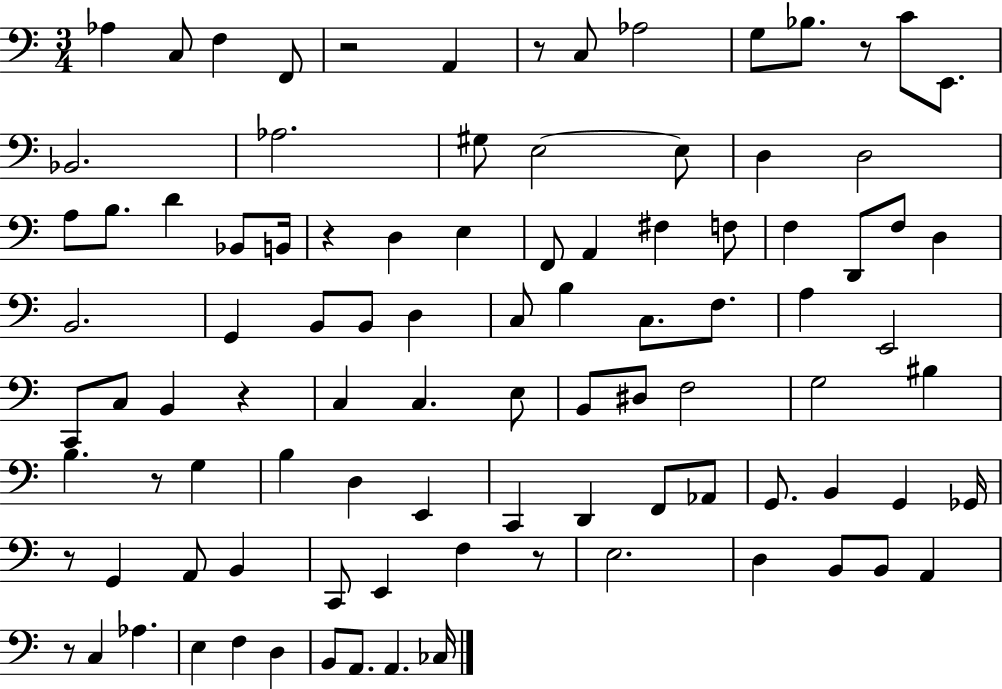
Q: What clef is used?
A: bass